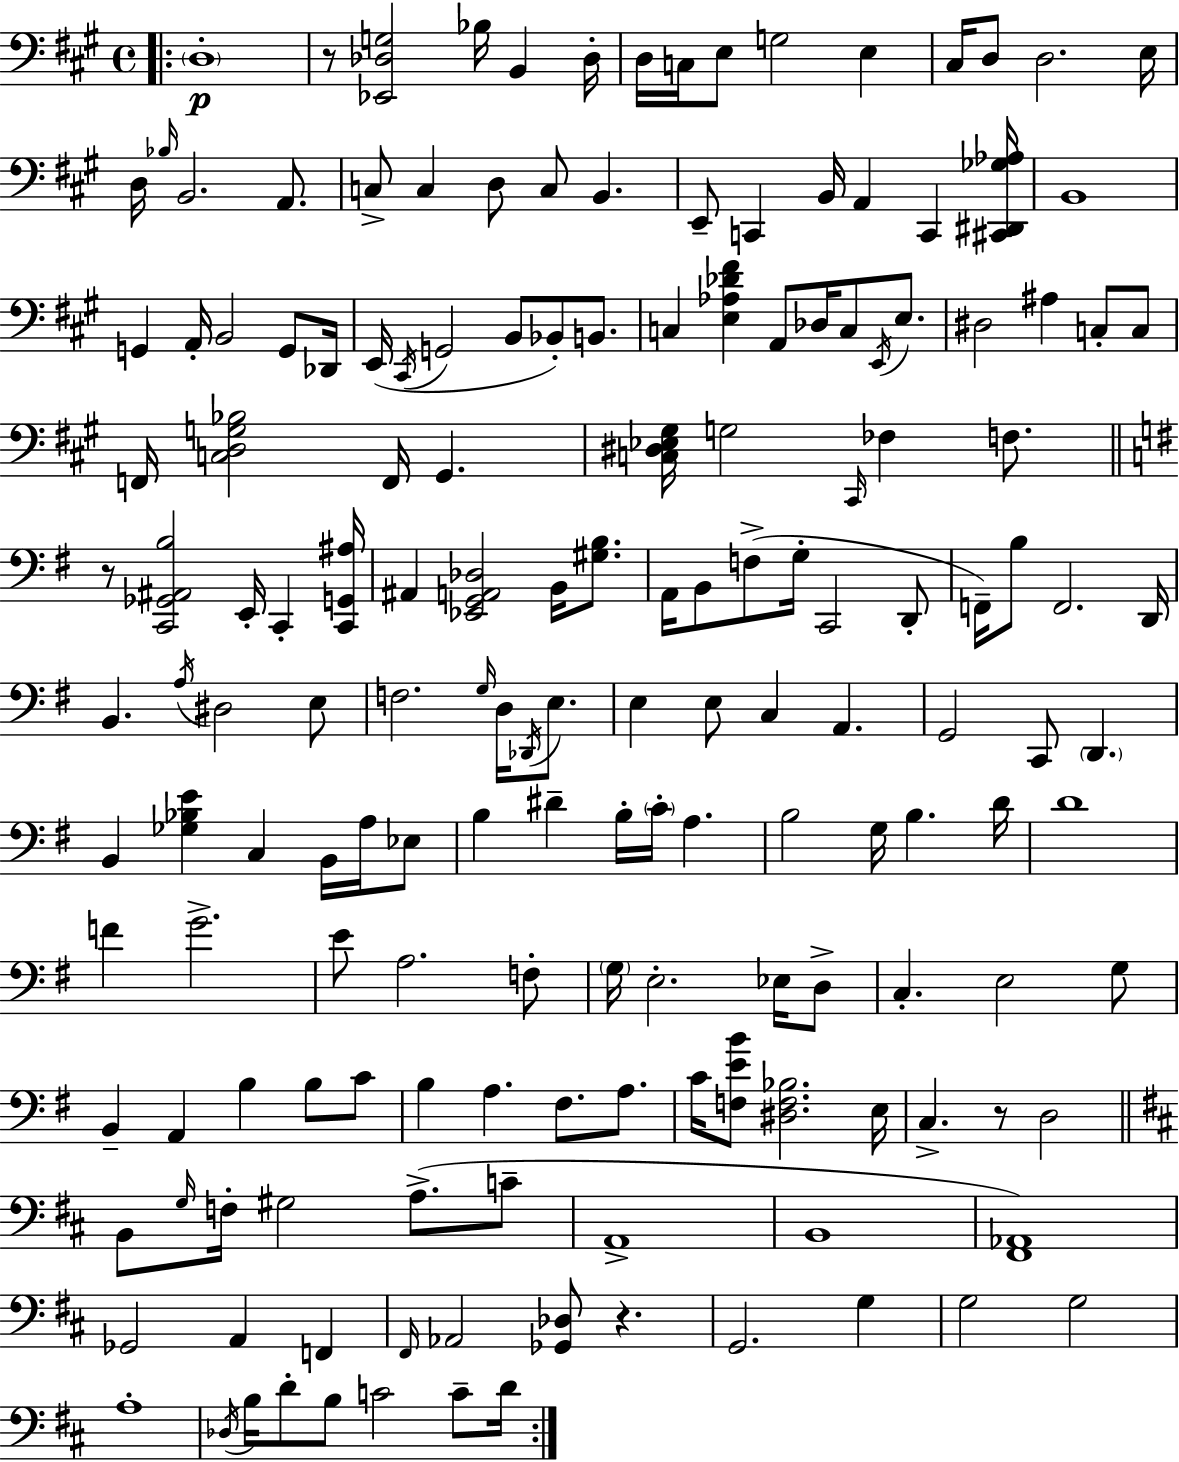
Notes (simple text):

D3/w R/e [Eb2,Db3,G3]/h Bb3/s B2/q Db3/s D3/s C3/s E3/e G3/h E3/q C#3/s D3/e D3/h. E3/s D3/s {Bb3/s} B2/h. A2/e. C3/e C3/q D3/e C3/e B2/q. E2/e C2/q B2/s A2/q C2/q [C#2,D#2,Gb3,Ab3]/s B2/w G2/q A2/s B2/h G2/e Db2/s E2/s {C#2/s} G2/h B2/e Bb2/e B2/e. C3/q [E3,Ab3,Db4,F#4]/q A2/e Db3/s C3/e {E2/s} E3/e. D#3/h A#3/q C3/e C3/e F2/s [C3,D3,G3,Bb3]/h F2/s G#2/q. [C3,D#3,Eb3,G#3]/s G3/h {C#2/s} Fb3/q F3/e. R/e [C2,Gb2,A#2,B3]/h E2/s C2/q [C2,G2,A#3]/s A#2/q [Eb2,G2,A2,Db3]/h B2/s [G#3,B3]/e. A2/s B2/e F3/e G3/s C2/h D2/e F2/s B3/e F2/h. D2/s B2/q. {A3/s} D#3/h E3/e F3/h. {G3/s} D3/s {Db2/s} E3/e. E3/q E3/e C3/q A2/q. G2/h C2/e D2/q. B2/q [Gb3,Bb3,E4]/q C3/q B2/s A3/s Eb3/e B3/q D#4/q B3/s C4/s A3/q. B3/h G3/s B3/q. D4/s D4/w F4/q G4/h. E4/e A3/h. F3/e G3/s E3/h. Eb3/s D3/e C3/q. E3/h G3/e B2/q A2/q B3/q B3/e C4/e B3/q A3/q. F#3/e. A3/e. C4/s [F3,E4,B4]/e [D#3,F3,Bb3]/h. E3/s C3/q. R/e D3/h B2/e {G3/s} F3/s G#3/h A3/e. C4/e A2/w B2/w [F#2,Ab2]/w Gb2/h A2/q F2/q {F#2/s} Ab2/h [Gb2,Db3]/e R/q. G2/h. G3/q G3/h G3/h A3/w {Db3/s} B3/s D4/e B3/e C4/h C4/e D4/s